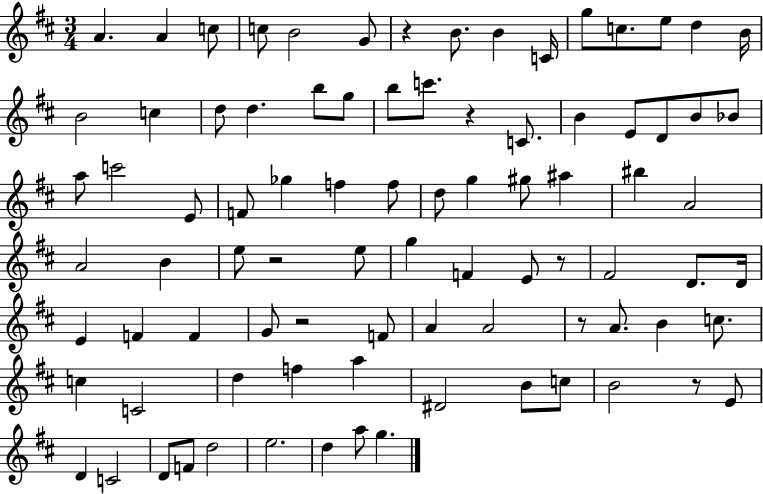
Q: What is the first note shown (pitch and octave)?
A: A4